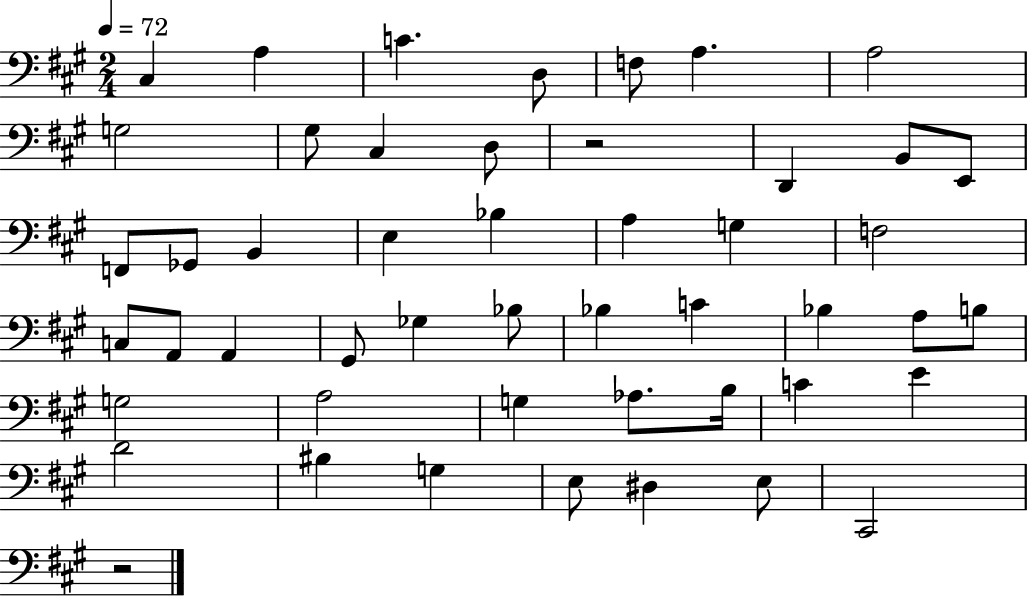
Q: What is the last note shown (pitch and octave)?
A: C#2